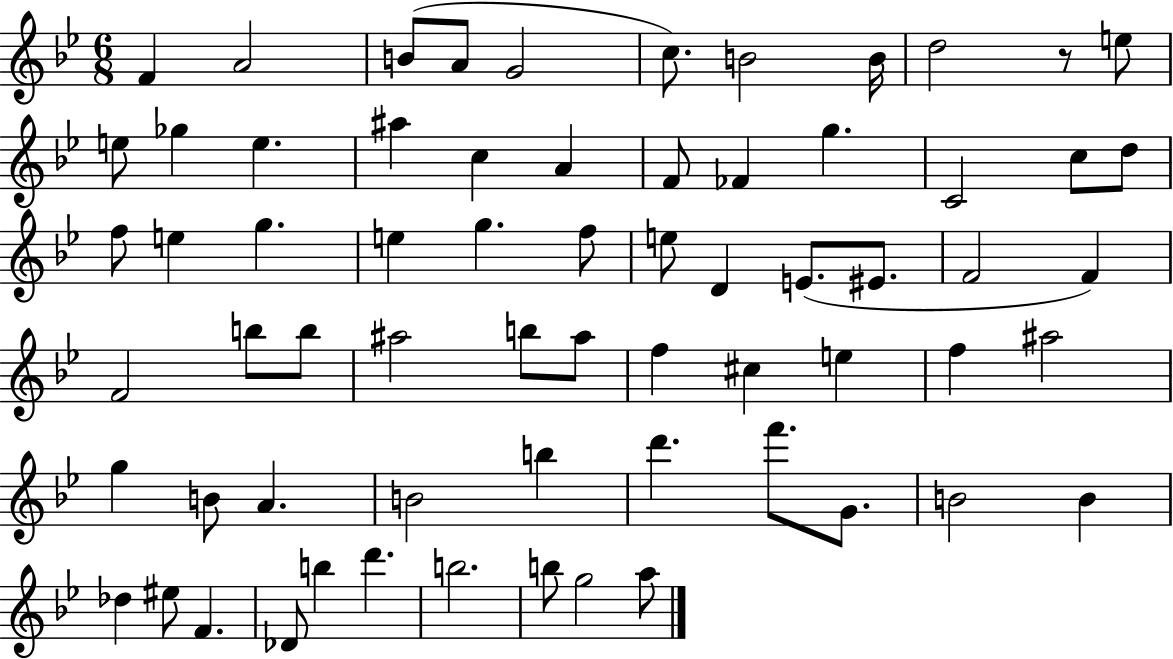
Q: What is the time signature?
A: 6/8